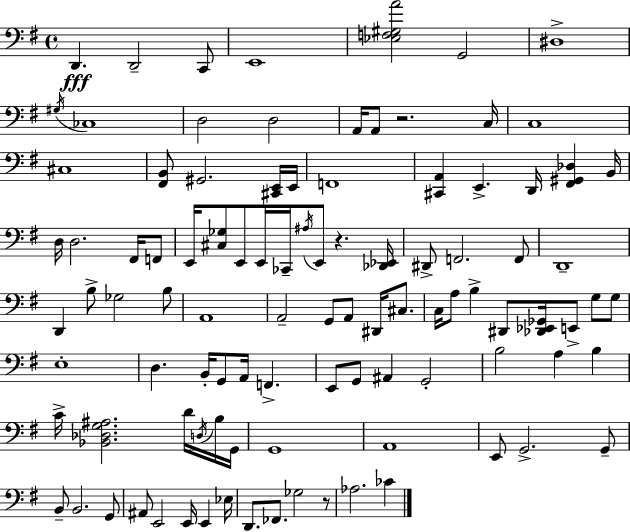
X:1
T:
M:C
L:1/8
K:G clef=bass
!fff!D,,3 !tenuto!D,,4 C,, | E,,8 | [_E,=F,^G,A]4 =G,,4 | !accent!^D,8 |
{/^G,/2} _C,8 | D,4 D,4 | A,,/2 A,, z6 C,/2 | C,8 |
^C,8 | [F,,B,,] ^G,,6 [^C,,E,,]/2 E,,/2 | =F,,8 | [^C,,A,,]2 !accent!E,,3 D,,/2 [F,,^G,,_D,]2 B,,/2 |
D,/2 D,6 F,,/2 =F,, | E,,/2 [^C,_G,] E,, E,,/2 !tenuto!_C,,/2 {/^A,/2} E,, z3 [_D,,_E,,]/2 | !accent!^D,, =F,,6 =F,, | !tenuto!D,,8 |
D,,2 !accent!B, _G,4 B, | A,,8 | !tenuto!A,,4 G,, A,, ^D,,/2 ^C,3/2 | C,/2 A, !accent!B,2 ^D,, [_D,,_E,,_G,,]/2 !accent!=E,, =G, =G, |
.E,8 | D,3 .B,,/2 G,, A,,/2 !accent!=F,,3 | E,, G,, ^A,,2 .G,,4 | B,4 A,2 B,2 |
!accent!C/2 [_B,,_D,G,^A,]6 =D/2 {/=D,/2} =B,/2 G,,/2 | G,,8 | A,,8 | E,, !accent!G,,6 !tenuto!G,, |
!tenuto!B,, B,,6 G,, | ^A,, E,,4 E,,/2 E,,2 _E,/2 | D,,3/2 _F,,3/2 _G,4 z | _A,6 _C2 |]